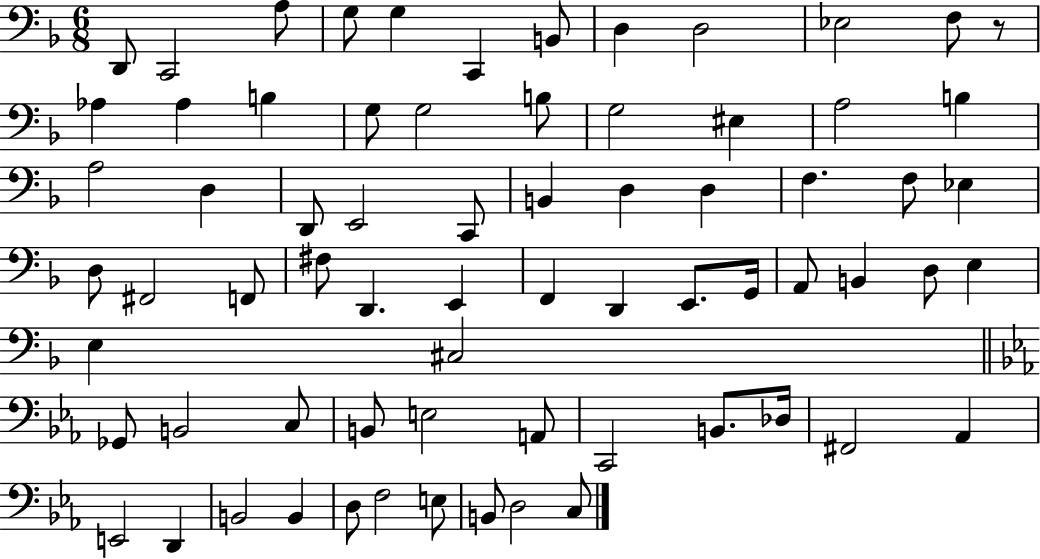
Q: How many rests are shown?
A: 1